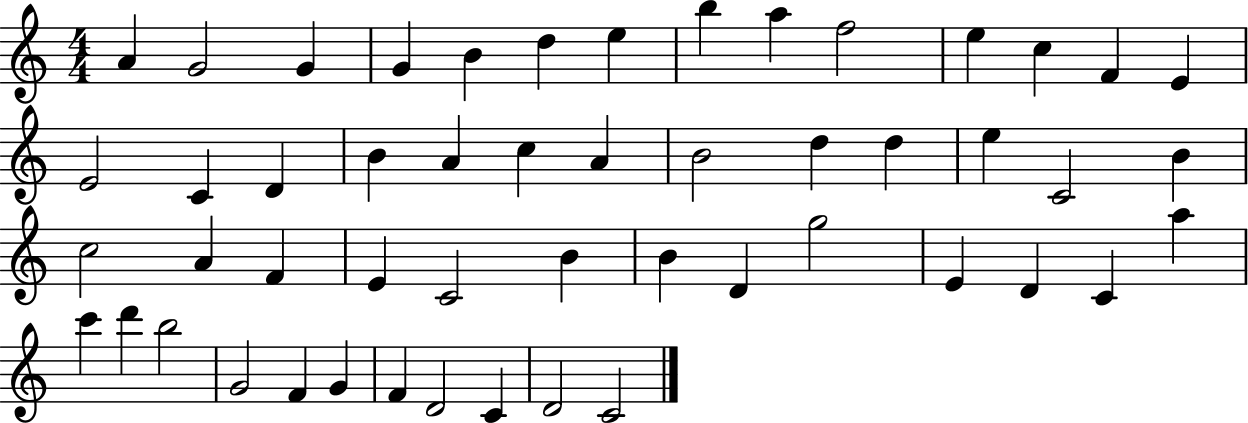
A4/q G4/h G4/q G4/q B4/q D5/q E5/q B5/q A5/q F5/h E5/q C5/q F4/q E4/q E4/h C4/q D4/q B4/q A4/q C5/q A4/q B4/h D5/q D5/q E5/q C4/h B4/q C5/h A4/q F4/q E4/q C4/h B4/q B4/q D4/q G5/h E4/q D4/q C4/q A5/q C6/q D6/q B5/h G4/h F4/q G4/q F4/q D4/h C4/q D4/h C4/h